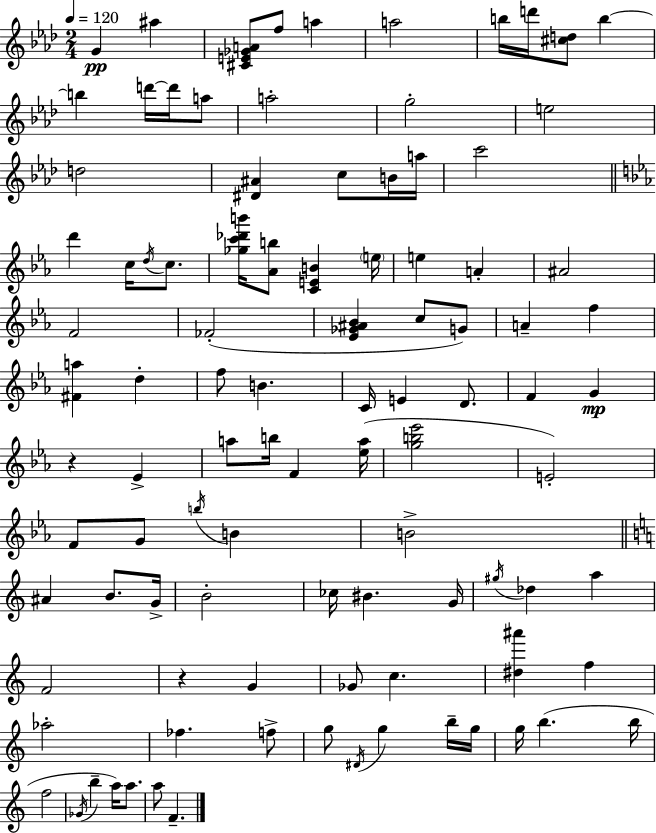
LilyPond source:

{
  \clef treble
  \numericTimeSignature
  \time 2/4
  \key aes \major
  \tempo 4 = 120
  g'4\pp ais''4 | <cis' e' ges' a'>8 f''8 a''4 | a''2 | b''16 d'''16 <cis'' d''>8 b''4~ | \break b''4 d'''16~ d'''16 a''8 | a''2-. | g''2-. | e''2 | \break d''2 | <dis' ais'>4 c''8 b'16 a''16 | c'''2 | \bar "||" \break \key ees \major d'''4 c''16 \acciaccatura { d''16 } c''8. | <ges'' c''' des''' b'''>16 <aes' b''>8 <c' e' b'>4 \parenthesize e''16 | e''4 a'4-. | ais'2 | \break f'2 | fes'2-.( | <ees' ges' ais' bes'>4 c''8 g'8) | a'4-- f''4 | \break <fis' a''>4 d''4-. | f''8 b'4. | c'16 e'4 d'8. | f'4 g'4\mp | \break r4 ees'4-> | a''8 b''16 f'4 <ees'' a''>16( | <g'' b'' ees'''>2 | e'2-.) | \break f'8 g'8 \acciaccatura { b''16 } b'4 | b'2-> | \bar "||" \break \key c \major ais'4 b'8. g'16-> | b'2-. | ces''16 bis'4. g'16 | \acciaccatura { gis''16 } des''4 a''4 | \break f'2 | r4 g'4 | ges'8 c''4. | <dis'' ais'''>4 f''4 | \break aes''2-. | fes''4. f''8-> | g''8 \acciaccatura { dis'16 } g''4 b''16-- g''16 | g''16 b''4.( b''16 | \break f''2 | \acciaccatura { ges'16 } b''4-- a''16) a''8. | a''8 f'4.-- | \bar "|."
}